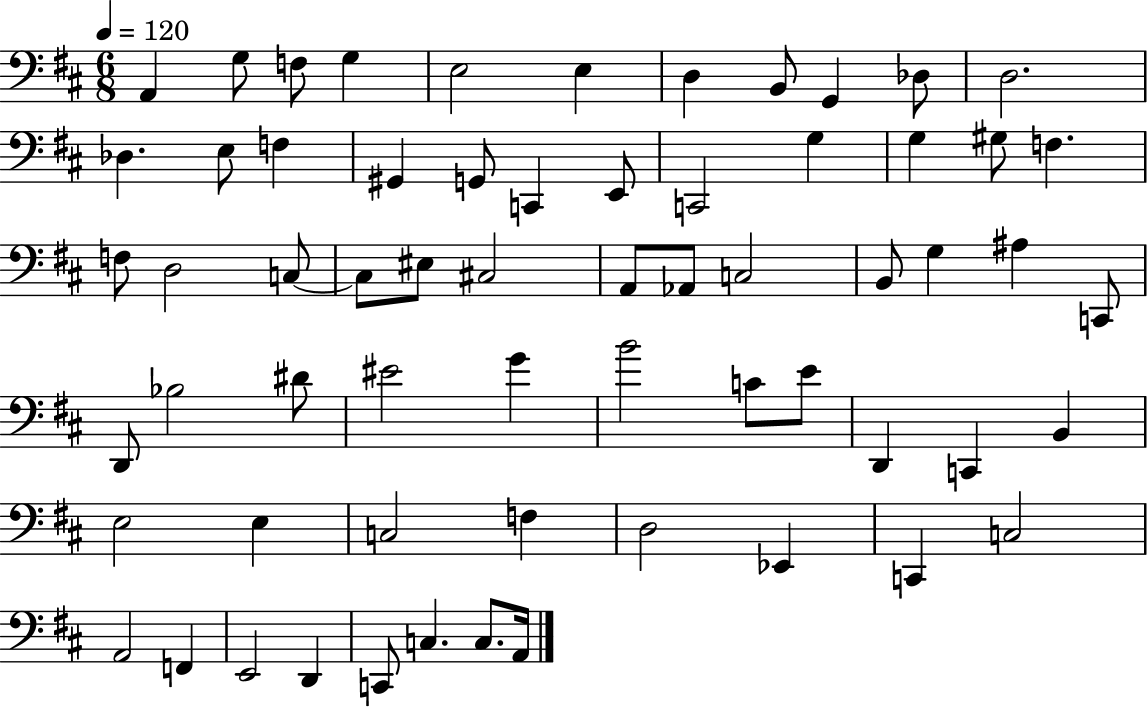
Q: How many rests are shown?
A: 0